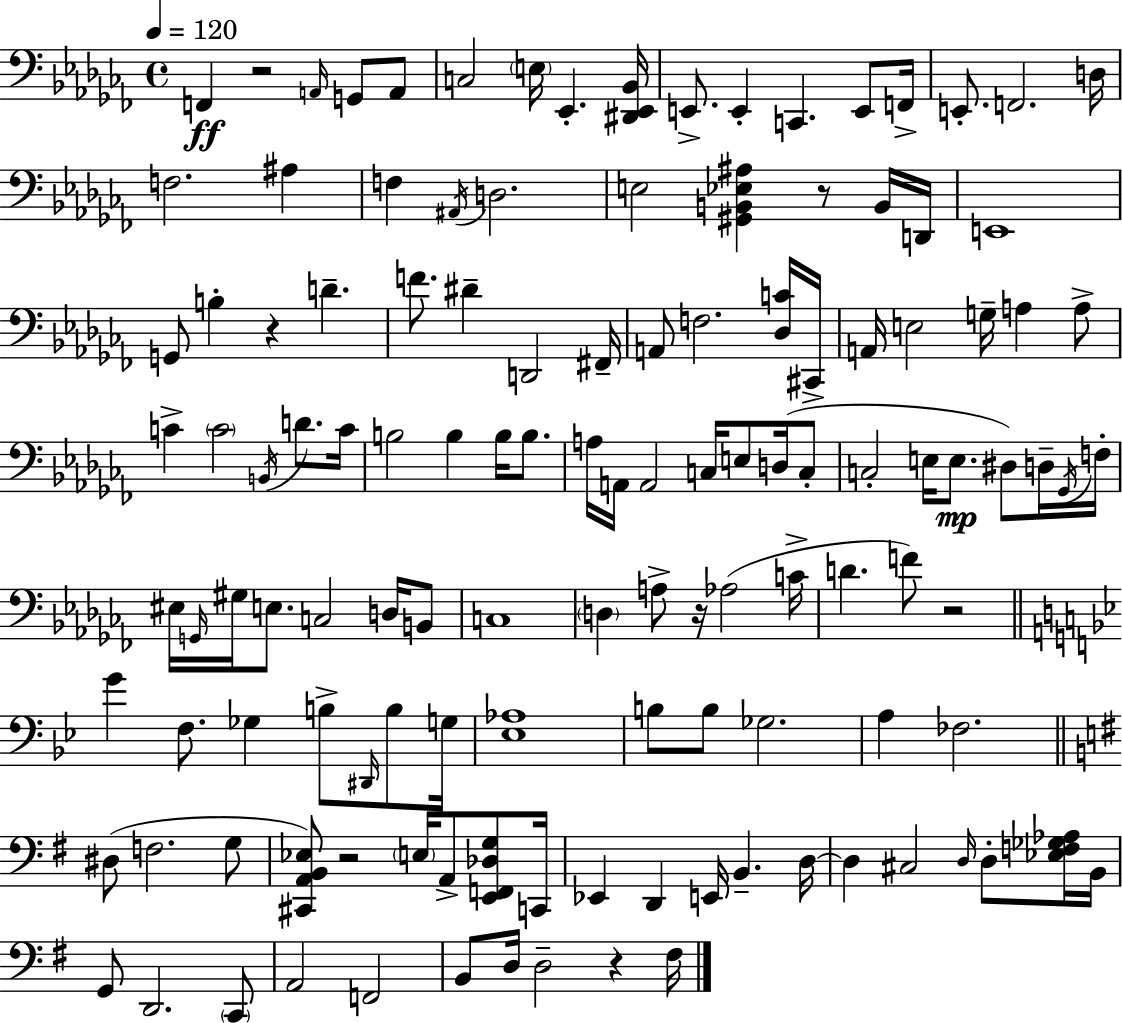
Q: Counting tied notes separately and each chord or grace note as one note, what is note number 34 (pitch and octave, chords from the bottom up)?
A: A2